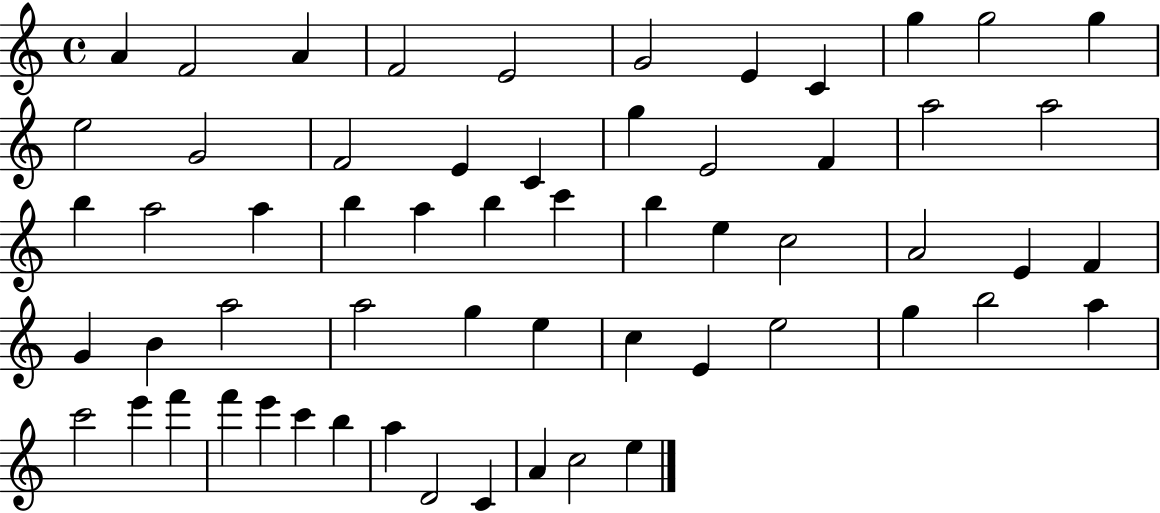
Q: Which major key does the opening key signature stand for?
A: C major